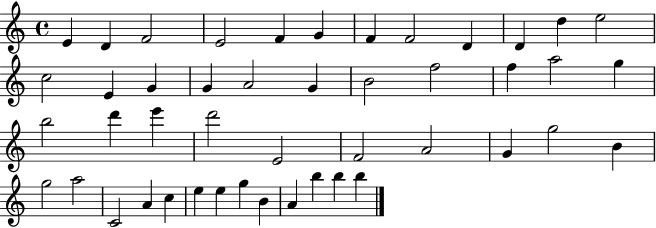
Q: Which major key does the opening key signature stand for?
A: C major